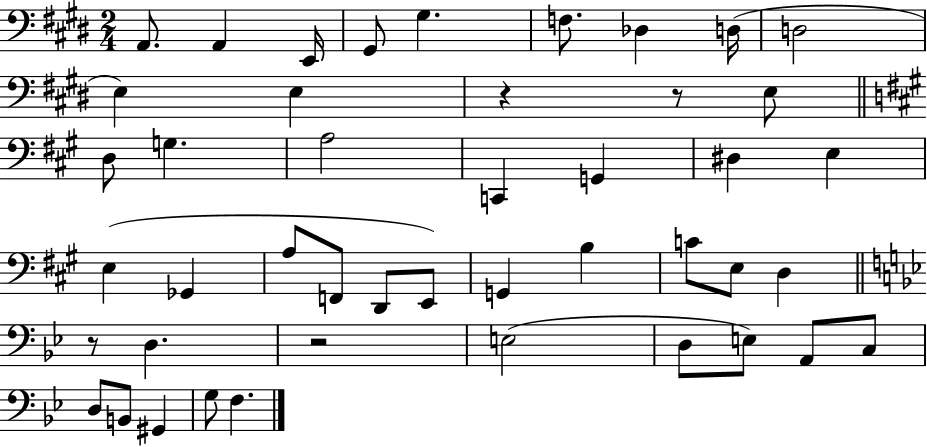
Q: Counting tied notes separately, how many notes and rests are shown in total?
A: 45